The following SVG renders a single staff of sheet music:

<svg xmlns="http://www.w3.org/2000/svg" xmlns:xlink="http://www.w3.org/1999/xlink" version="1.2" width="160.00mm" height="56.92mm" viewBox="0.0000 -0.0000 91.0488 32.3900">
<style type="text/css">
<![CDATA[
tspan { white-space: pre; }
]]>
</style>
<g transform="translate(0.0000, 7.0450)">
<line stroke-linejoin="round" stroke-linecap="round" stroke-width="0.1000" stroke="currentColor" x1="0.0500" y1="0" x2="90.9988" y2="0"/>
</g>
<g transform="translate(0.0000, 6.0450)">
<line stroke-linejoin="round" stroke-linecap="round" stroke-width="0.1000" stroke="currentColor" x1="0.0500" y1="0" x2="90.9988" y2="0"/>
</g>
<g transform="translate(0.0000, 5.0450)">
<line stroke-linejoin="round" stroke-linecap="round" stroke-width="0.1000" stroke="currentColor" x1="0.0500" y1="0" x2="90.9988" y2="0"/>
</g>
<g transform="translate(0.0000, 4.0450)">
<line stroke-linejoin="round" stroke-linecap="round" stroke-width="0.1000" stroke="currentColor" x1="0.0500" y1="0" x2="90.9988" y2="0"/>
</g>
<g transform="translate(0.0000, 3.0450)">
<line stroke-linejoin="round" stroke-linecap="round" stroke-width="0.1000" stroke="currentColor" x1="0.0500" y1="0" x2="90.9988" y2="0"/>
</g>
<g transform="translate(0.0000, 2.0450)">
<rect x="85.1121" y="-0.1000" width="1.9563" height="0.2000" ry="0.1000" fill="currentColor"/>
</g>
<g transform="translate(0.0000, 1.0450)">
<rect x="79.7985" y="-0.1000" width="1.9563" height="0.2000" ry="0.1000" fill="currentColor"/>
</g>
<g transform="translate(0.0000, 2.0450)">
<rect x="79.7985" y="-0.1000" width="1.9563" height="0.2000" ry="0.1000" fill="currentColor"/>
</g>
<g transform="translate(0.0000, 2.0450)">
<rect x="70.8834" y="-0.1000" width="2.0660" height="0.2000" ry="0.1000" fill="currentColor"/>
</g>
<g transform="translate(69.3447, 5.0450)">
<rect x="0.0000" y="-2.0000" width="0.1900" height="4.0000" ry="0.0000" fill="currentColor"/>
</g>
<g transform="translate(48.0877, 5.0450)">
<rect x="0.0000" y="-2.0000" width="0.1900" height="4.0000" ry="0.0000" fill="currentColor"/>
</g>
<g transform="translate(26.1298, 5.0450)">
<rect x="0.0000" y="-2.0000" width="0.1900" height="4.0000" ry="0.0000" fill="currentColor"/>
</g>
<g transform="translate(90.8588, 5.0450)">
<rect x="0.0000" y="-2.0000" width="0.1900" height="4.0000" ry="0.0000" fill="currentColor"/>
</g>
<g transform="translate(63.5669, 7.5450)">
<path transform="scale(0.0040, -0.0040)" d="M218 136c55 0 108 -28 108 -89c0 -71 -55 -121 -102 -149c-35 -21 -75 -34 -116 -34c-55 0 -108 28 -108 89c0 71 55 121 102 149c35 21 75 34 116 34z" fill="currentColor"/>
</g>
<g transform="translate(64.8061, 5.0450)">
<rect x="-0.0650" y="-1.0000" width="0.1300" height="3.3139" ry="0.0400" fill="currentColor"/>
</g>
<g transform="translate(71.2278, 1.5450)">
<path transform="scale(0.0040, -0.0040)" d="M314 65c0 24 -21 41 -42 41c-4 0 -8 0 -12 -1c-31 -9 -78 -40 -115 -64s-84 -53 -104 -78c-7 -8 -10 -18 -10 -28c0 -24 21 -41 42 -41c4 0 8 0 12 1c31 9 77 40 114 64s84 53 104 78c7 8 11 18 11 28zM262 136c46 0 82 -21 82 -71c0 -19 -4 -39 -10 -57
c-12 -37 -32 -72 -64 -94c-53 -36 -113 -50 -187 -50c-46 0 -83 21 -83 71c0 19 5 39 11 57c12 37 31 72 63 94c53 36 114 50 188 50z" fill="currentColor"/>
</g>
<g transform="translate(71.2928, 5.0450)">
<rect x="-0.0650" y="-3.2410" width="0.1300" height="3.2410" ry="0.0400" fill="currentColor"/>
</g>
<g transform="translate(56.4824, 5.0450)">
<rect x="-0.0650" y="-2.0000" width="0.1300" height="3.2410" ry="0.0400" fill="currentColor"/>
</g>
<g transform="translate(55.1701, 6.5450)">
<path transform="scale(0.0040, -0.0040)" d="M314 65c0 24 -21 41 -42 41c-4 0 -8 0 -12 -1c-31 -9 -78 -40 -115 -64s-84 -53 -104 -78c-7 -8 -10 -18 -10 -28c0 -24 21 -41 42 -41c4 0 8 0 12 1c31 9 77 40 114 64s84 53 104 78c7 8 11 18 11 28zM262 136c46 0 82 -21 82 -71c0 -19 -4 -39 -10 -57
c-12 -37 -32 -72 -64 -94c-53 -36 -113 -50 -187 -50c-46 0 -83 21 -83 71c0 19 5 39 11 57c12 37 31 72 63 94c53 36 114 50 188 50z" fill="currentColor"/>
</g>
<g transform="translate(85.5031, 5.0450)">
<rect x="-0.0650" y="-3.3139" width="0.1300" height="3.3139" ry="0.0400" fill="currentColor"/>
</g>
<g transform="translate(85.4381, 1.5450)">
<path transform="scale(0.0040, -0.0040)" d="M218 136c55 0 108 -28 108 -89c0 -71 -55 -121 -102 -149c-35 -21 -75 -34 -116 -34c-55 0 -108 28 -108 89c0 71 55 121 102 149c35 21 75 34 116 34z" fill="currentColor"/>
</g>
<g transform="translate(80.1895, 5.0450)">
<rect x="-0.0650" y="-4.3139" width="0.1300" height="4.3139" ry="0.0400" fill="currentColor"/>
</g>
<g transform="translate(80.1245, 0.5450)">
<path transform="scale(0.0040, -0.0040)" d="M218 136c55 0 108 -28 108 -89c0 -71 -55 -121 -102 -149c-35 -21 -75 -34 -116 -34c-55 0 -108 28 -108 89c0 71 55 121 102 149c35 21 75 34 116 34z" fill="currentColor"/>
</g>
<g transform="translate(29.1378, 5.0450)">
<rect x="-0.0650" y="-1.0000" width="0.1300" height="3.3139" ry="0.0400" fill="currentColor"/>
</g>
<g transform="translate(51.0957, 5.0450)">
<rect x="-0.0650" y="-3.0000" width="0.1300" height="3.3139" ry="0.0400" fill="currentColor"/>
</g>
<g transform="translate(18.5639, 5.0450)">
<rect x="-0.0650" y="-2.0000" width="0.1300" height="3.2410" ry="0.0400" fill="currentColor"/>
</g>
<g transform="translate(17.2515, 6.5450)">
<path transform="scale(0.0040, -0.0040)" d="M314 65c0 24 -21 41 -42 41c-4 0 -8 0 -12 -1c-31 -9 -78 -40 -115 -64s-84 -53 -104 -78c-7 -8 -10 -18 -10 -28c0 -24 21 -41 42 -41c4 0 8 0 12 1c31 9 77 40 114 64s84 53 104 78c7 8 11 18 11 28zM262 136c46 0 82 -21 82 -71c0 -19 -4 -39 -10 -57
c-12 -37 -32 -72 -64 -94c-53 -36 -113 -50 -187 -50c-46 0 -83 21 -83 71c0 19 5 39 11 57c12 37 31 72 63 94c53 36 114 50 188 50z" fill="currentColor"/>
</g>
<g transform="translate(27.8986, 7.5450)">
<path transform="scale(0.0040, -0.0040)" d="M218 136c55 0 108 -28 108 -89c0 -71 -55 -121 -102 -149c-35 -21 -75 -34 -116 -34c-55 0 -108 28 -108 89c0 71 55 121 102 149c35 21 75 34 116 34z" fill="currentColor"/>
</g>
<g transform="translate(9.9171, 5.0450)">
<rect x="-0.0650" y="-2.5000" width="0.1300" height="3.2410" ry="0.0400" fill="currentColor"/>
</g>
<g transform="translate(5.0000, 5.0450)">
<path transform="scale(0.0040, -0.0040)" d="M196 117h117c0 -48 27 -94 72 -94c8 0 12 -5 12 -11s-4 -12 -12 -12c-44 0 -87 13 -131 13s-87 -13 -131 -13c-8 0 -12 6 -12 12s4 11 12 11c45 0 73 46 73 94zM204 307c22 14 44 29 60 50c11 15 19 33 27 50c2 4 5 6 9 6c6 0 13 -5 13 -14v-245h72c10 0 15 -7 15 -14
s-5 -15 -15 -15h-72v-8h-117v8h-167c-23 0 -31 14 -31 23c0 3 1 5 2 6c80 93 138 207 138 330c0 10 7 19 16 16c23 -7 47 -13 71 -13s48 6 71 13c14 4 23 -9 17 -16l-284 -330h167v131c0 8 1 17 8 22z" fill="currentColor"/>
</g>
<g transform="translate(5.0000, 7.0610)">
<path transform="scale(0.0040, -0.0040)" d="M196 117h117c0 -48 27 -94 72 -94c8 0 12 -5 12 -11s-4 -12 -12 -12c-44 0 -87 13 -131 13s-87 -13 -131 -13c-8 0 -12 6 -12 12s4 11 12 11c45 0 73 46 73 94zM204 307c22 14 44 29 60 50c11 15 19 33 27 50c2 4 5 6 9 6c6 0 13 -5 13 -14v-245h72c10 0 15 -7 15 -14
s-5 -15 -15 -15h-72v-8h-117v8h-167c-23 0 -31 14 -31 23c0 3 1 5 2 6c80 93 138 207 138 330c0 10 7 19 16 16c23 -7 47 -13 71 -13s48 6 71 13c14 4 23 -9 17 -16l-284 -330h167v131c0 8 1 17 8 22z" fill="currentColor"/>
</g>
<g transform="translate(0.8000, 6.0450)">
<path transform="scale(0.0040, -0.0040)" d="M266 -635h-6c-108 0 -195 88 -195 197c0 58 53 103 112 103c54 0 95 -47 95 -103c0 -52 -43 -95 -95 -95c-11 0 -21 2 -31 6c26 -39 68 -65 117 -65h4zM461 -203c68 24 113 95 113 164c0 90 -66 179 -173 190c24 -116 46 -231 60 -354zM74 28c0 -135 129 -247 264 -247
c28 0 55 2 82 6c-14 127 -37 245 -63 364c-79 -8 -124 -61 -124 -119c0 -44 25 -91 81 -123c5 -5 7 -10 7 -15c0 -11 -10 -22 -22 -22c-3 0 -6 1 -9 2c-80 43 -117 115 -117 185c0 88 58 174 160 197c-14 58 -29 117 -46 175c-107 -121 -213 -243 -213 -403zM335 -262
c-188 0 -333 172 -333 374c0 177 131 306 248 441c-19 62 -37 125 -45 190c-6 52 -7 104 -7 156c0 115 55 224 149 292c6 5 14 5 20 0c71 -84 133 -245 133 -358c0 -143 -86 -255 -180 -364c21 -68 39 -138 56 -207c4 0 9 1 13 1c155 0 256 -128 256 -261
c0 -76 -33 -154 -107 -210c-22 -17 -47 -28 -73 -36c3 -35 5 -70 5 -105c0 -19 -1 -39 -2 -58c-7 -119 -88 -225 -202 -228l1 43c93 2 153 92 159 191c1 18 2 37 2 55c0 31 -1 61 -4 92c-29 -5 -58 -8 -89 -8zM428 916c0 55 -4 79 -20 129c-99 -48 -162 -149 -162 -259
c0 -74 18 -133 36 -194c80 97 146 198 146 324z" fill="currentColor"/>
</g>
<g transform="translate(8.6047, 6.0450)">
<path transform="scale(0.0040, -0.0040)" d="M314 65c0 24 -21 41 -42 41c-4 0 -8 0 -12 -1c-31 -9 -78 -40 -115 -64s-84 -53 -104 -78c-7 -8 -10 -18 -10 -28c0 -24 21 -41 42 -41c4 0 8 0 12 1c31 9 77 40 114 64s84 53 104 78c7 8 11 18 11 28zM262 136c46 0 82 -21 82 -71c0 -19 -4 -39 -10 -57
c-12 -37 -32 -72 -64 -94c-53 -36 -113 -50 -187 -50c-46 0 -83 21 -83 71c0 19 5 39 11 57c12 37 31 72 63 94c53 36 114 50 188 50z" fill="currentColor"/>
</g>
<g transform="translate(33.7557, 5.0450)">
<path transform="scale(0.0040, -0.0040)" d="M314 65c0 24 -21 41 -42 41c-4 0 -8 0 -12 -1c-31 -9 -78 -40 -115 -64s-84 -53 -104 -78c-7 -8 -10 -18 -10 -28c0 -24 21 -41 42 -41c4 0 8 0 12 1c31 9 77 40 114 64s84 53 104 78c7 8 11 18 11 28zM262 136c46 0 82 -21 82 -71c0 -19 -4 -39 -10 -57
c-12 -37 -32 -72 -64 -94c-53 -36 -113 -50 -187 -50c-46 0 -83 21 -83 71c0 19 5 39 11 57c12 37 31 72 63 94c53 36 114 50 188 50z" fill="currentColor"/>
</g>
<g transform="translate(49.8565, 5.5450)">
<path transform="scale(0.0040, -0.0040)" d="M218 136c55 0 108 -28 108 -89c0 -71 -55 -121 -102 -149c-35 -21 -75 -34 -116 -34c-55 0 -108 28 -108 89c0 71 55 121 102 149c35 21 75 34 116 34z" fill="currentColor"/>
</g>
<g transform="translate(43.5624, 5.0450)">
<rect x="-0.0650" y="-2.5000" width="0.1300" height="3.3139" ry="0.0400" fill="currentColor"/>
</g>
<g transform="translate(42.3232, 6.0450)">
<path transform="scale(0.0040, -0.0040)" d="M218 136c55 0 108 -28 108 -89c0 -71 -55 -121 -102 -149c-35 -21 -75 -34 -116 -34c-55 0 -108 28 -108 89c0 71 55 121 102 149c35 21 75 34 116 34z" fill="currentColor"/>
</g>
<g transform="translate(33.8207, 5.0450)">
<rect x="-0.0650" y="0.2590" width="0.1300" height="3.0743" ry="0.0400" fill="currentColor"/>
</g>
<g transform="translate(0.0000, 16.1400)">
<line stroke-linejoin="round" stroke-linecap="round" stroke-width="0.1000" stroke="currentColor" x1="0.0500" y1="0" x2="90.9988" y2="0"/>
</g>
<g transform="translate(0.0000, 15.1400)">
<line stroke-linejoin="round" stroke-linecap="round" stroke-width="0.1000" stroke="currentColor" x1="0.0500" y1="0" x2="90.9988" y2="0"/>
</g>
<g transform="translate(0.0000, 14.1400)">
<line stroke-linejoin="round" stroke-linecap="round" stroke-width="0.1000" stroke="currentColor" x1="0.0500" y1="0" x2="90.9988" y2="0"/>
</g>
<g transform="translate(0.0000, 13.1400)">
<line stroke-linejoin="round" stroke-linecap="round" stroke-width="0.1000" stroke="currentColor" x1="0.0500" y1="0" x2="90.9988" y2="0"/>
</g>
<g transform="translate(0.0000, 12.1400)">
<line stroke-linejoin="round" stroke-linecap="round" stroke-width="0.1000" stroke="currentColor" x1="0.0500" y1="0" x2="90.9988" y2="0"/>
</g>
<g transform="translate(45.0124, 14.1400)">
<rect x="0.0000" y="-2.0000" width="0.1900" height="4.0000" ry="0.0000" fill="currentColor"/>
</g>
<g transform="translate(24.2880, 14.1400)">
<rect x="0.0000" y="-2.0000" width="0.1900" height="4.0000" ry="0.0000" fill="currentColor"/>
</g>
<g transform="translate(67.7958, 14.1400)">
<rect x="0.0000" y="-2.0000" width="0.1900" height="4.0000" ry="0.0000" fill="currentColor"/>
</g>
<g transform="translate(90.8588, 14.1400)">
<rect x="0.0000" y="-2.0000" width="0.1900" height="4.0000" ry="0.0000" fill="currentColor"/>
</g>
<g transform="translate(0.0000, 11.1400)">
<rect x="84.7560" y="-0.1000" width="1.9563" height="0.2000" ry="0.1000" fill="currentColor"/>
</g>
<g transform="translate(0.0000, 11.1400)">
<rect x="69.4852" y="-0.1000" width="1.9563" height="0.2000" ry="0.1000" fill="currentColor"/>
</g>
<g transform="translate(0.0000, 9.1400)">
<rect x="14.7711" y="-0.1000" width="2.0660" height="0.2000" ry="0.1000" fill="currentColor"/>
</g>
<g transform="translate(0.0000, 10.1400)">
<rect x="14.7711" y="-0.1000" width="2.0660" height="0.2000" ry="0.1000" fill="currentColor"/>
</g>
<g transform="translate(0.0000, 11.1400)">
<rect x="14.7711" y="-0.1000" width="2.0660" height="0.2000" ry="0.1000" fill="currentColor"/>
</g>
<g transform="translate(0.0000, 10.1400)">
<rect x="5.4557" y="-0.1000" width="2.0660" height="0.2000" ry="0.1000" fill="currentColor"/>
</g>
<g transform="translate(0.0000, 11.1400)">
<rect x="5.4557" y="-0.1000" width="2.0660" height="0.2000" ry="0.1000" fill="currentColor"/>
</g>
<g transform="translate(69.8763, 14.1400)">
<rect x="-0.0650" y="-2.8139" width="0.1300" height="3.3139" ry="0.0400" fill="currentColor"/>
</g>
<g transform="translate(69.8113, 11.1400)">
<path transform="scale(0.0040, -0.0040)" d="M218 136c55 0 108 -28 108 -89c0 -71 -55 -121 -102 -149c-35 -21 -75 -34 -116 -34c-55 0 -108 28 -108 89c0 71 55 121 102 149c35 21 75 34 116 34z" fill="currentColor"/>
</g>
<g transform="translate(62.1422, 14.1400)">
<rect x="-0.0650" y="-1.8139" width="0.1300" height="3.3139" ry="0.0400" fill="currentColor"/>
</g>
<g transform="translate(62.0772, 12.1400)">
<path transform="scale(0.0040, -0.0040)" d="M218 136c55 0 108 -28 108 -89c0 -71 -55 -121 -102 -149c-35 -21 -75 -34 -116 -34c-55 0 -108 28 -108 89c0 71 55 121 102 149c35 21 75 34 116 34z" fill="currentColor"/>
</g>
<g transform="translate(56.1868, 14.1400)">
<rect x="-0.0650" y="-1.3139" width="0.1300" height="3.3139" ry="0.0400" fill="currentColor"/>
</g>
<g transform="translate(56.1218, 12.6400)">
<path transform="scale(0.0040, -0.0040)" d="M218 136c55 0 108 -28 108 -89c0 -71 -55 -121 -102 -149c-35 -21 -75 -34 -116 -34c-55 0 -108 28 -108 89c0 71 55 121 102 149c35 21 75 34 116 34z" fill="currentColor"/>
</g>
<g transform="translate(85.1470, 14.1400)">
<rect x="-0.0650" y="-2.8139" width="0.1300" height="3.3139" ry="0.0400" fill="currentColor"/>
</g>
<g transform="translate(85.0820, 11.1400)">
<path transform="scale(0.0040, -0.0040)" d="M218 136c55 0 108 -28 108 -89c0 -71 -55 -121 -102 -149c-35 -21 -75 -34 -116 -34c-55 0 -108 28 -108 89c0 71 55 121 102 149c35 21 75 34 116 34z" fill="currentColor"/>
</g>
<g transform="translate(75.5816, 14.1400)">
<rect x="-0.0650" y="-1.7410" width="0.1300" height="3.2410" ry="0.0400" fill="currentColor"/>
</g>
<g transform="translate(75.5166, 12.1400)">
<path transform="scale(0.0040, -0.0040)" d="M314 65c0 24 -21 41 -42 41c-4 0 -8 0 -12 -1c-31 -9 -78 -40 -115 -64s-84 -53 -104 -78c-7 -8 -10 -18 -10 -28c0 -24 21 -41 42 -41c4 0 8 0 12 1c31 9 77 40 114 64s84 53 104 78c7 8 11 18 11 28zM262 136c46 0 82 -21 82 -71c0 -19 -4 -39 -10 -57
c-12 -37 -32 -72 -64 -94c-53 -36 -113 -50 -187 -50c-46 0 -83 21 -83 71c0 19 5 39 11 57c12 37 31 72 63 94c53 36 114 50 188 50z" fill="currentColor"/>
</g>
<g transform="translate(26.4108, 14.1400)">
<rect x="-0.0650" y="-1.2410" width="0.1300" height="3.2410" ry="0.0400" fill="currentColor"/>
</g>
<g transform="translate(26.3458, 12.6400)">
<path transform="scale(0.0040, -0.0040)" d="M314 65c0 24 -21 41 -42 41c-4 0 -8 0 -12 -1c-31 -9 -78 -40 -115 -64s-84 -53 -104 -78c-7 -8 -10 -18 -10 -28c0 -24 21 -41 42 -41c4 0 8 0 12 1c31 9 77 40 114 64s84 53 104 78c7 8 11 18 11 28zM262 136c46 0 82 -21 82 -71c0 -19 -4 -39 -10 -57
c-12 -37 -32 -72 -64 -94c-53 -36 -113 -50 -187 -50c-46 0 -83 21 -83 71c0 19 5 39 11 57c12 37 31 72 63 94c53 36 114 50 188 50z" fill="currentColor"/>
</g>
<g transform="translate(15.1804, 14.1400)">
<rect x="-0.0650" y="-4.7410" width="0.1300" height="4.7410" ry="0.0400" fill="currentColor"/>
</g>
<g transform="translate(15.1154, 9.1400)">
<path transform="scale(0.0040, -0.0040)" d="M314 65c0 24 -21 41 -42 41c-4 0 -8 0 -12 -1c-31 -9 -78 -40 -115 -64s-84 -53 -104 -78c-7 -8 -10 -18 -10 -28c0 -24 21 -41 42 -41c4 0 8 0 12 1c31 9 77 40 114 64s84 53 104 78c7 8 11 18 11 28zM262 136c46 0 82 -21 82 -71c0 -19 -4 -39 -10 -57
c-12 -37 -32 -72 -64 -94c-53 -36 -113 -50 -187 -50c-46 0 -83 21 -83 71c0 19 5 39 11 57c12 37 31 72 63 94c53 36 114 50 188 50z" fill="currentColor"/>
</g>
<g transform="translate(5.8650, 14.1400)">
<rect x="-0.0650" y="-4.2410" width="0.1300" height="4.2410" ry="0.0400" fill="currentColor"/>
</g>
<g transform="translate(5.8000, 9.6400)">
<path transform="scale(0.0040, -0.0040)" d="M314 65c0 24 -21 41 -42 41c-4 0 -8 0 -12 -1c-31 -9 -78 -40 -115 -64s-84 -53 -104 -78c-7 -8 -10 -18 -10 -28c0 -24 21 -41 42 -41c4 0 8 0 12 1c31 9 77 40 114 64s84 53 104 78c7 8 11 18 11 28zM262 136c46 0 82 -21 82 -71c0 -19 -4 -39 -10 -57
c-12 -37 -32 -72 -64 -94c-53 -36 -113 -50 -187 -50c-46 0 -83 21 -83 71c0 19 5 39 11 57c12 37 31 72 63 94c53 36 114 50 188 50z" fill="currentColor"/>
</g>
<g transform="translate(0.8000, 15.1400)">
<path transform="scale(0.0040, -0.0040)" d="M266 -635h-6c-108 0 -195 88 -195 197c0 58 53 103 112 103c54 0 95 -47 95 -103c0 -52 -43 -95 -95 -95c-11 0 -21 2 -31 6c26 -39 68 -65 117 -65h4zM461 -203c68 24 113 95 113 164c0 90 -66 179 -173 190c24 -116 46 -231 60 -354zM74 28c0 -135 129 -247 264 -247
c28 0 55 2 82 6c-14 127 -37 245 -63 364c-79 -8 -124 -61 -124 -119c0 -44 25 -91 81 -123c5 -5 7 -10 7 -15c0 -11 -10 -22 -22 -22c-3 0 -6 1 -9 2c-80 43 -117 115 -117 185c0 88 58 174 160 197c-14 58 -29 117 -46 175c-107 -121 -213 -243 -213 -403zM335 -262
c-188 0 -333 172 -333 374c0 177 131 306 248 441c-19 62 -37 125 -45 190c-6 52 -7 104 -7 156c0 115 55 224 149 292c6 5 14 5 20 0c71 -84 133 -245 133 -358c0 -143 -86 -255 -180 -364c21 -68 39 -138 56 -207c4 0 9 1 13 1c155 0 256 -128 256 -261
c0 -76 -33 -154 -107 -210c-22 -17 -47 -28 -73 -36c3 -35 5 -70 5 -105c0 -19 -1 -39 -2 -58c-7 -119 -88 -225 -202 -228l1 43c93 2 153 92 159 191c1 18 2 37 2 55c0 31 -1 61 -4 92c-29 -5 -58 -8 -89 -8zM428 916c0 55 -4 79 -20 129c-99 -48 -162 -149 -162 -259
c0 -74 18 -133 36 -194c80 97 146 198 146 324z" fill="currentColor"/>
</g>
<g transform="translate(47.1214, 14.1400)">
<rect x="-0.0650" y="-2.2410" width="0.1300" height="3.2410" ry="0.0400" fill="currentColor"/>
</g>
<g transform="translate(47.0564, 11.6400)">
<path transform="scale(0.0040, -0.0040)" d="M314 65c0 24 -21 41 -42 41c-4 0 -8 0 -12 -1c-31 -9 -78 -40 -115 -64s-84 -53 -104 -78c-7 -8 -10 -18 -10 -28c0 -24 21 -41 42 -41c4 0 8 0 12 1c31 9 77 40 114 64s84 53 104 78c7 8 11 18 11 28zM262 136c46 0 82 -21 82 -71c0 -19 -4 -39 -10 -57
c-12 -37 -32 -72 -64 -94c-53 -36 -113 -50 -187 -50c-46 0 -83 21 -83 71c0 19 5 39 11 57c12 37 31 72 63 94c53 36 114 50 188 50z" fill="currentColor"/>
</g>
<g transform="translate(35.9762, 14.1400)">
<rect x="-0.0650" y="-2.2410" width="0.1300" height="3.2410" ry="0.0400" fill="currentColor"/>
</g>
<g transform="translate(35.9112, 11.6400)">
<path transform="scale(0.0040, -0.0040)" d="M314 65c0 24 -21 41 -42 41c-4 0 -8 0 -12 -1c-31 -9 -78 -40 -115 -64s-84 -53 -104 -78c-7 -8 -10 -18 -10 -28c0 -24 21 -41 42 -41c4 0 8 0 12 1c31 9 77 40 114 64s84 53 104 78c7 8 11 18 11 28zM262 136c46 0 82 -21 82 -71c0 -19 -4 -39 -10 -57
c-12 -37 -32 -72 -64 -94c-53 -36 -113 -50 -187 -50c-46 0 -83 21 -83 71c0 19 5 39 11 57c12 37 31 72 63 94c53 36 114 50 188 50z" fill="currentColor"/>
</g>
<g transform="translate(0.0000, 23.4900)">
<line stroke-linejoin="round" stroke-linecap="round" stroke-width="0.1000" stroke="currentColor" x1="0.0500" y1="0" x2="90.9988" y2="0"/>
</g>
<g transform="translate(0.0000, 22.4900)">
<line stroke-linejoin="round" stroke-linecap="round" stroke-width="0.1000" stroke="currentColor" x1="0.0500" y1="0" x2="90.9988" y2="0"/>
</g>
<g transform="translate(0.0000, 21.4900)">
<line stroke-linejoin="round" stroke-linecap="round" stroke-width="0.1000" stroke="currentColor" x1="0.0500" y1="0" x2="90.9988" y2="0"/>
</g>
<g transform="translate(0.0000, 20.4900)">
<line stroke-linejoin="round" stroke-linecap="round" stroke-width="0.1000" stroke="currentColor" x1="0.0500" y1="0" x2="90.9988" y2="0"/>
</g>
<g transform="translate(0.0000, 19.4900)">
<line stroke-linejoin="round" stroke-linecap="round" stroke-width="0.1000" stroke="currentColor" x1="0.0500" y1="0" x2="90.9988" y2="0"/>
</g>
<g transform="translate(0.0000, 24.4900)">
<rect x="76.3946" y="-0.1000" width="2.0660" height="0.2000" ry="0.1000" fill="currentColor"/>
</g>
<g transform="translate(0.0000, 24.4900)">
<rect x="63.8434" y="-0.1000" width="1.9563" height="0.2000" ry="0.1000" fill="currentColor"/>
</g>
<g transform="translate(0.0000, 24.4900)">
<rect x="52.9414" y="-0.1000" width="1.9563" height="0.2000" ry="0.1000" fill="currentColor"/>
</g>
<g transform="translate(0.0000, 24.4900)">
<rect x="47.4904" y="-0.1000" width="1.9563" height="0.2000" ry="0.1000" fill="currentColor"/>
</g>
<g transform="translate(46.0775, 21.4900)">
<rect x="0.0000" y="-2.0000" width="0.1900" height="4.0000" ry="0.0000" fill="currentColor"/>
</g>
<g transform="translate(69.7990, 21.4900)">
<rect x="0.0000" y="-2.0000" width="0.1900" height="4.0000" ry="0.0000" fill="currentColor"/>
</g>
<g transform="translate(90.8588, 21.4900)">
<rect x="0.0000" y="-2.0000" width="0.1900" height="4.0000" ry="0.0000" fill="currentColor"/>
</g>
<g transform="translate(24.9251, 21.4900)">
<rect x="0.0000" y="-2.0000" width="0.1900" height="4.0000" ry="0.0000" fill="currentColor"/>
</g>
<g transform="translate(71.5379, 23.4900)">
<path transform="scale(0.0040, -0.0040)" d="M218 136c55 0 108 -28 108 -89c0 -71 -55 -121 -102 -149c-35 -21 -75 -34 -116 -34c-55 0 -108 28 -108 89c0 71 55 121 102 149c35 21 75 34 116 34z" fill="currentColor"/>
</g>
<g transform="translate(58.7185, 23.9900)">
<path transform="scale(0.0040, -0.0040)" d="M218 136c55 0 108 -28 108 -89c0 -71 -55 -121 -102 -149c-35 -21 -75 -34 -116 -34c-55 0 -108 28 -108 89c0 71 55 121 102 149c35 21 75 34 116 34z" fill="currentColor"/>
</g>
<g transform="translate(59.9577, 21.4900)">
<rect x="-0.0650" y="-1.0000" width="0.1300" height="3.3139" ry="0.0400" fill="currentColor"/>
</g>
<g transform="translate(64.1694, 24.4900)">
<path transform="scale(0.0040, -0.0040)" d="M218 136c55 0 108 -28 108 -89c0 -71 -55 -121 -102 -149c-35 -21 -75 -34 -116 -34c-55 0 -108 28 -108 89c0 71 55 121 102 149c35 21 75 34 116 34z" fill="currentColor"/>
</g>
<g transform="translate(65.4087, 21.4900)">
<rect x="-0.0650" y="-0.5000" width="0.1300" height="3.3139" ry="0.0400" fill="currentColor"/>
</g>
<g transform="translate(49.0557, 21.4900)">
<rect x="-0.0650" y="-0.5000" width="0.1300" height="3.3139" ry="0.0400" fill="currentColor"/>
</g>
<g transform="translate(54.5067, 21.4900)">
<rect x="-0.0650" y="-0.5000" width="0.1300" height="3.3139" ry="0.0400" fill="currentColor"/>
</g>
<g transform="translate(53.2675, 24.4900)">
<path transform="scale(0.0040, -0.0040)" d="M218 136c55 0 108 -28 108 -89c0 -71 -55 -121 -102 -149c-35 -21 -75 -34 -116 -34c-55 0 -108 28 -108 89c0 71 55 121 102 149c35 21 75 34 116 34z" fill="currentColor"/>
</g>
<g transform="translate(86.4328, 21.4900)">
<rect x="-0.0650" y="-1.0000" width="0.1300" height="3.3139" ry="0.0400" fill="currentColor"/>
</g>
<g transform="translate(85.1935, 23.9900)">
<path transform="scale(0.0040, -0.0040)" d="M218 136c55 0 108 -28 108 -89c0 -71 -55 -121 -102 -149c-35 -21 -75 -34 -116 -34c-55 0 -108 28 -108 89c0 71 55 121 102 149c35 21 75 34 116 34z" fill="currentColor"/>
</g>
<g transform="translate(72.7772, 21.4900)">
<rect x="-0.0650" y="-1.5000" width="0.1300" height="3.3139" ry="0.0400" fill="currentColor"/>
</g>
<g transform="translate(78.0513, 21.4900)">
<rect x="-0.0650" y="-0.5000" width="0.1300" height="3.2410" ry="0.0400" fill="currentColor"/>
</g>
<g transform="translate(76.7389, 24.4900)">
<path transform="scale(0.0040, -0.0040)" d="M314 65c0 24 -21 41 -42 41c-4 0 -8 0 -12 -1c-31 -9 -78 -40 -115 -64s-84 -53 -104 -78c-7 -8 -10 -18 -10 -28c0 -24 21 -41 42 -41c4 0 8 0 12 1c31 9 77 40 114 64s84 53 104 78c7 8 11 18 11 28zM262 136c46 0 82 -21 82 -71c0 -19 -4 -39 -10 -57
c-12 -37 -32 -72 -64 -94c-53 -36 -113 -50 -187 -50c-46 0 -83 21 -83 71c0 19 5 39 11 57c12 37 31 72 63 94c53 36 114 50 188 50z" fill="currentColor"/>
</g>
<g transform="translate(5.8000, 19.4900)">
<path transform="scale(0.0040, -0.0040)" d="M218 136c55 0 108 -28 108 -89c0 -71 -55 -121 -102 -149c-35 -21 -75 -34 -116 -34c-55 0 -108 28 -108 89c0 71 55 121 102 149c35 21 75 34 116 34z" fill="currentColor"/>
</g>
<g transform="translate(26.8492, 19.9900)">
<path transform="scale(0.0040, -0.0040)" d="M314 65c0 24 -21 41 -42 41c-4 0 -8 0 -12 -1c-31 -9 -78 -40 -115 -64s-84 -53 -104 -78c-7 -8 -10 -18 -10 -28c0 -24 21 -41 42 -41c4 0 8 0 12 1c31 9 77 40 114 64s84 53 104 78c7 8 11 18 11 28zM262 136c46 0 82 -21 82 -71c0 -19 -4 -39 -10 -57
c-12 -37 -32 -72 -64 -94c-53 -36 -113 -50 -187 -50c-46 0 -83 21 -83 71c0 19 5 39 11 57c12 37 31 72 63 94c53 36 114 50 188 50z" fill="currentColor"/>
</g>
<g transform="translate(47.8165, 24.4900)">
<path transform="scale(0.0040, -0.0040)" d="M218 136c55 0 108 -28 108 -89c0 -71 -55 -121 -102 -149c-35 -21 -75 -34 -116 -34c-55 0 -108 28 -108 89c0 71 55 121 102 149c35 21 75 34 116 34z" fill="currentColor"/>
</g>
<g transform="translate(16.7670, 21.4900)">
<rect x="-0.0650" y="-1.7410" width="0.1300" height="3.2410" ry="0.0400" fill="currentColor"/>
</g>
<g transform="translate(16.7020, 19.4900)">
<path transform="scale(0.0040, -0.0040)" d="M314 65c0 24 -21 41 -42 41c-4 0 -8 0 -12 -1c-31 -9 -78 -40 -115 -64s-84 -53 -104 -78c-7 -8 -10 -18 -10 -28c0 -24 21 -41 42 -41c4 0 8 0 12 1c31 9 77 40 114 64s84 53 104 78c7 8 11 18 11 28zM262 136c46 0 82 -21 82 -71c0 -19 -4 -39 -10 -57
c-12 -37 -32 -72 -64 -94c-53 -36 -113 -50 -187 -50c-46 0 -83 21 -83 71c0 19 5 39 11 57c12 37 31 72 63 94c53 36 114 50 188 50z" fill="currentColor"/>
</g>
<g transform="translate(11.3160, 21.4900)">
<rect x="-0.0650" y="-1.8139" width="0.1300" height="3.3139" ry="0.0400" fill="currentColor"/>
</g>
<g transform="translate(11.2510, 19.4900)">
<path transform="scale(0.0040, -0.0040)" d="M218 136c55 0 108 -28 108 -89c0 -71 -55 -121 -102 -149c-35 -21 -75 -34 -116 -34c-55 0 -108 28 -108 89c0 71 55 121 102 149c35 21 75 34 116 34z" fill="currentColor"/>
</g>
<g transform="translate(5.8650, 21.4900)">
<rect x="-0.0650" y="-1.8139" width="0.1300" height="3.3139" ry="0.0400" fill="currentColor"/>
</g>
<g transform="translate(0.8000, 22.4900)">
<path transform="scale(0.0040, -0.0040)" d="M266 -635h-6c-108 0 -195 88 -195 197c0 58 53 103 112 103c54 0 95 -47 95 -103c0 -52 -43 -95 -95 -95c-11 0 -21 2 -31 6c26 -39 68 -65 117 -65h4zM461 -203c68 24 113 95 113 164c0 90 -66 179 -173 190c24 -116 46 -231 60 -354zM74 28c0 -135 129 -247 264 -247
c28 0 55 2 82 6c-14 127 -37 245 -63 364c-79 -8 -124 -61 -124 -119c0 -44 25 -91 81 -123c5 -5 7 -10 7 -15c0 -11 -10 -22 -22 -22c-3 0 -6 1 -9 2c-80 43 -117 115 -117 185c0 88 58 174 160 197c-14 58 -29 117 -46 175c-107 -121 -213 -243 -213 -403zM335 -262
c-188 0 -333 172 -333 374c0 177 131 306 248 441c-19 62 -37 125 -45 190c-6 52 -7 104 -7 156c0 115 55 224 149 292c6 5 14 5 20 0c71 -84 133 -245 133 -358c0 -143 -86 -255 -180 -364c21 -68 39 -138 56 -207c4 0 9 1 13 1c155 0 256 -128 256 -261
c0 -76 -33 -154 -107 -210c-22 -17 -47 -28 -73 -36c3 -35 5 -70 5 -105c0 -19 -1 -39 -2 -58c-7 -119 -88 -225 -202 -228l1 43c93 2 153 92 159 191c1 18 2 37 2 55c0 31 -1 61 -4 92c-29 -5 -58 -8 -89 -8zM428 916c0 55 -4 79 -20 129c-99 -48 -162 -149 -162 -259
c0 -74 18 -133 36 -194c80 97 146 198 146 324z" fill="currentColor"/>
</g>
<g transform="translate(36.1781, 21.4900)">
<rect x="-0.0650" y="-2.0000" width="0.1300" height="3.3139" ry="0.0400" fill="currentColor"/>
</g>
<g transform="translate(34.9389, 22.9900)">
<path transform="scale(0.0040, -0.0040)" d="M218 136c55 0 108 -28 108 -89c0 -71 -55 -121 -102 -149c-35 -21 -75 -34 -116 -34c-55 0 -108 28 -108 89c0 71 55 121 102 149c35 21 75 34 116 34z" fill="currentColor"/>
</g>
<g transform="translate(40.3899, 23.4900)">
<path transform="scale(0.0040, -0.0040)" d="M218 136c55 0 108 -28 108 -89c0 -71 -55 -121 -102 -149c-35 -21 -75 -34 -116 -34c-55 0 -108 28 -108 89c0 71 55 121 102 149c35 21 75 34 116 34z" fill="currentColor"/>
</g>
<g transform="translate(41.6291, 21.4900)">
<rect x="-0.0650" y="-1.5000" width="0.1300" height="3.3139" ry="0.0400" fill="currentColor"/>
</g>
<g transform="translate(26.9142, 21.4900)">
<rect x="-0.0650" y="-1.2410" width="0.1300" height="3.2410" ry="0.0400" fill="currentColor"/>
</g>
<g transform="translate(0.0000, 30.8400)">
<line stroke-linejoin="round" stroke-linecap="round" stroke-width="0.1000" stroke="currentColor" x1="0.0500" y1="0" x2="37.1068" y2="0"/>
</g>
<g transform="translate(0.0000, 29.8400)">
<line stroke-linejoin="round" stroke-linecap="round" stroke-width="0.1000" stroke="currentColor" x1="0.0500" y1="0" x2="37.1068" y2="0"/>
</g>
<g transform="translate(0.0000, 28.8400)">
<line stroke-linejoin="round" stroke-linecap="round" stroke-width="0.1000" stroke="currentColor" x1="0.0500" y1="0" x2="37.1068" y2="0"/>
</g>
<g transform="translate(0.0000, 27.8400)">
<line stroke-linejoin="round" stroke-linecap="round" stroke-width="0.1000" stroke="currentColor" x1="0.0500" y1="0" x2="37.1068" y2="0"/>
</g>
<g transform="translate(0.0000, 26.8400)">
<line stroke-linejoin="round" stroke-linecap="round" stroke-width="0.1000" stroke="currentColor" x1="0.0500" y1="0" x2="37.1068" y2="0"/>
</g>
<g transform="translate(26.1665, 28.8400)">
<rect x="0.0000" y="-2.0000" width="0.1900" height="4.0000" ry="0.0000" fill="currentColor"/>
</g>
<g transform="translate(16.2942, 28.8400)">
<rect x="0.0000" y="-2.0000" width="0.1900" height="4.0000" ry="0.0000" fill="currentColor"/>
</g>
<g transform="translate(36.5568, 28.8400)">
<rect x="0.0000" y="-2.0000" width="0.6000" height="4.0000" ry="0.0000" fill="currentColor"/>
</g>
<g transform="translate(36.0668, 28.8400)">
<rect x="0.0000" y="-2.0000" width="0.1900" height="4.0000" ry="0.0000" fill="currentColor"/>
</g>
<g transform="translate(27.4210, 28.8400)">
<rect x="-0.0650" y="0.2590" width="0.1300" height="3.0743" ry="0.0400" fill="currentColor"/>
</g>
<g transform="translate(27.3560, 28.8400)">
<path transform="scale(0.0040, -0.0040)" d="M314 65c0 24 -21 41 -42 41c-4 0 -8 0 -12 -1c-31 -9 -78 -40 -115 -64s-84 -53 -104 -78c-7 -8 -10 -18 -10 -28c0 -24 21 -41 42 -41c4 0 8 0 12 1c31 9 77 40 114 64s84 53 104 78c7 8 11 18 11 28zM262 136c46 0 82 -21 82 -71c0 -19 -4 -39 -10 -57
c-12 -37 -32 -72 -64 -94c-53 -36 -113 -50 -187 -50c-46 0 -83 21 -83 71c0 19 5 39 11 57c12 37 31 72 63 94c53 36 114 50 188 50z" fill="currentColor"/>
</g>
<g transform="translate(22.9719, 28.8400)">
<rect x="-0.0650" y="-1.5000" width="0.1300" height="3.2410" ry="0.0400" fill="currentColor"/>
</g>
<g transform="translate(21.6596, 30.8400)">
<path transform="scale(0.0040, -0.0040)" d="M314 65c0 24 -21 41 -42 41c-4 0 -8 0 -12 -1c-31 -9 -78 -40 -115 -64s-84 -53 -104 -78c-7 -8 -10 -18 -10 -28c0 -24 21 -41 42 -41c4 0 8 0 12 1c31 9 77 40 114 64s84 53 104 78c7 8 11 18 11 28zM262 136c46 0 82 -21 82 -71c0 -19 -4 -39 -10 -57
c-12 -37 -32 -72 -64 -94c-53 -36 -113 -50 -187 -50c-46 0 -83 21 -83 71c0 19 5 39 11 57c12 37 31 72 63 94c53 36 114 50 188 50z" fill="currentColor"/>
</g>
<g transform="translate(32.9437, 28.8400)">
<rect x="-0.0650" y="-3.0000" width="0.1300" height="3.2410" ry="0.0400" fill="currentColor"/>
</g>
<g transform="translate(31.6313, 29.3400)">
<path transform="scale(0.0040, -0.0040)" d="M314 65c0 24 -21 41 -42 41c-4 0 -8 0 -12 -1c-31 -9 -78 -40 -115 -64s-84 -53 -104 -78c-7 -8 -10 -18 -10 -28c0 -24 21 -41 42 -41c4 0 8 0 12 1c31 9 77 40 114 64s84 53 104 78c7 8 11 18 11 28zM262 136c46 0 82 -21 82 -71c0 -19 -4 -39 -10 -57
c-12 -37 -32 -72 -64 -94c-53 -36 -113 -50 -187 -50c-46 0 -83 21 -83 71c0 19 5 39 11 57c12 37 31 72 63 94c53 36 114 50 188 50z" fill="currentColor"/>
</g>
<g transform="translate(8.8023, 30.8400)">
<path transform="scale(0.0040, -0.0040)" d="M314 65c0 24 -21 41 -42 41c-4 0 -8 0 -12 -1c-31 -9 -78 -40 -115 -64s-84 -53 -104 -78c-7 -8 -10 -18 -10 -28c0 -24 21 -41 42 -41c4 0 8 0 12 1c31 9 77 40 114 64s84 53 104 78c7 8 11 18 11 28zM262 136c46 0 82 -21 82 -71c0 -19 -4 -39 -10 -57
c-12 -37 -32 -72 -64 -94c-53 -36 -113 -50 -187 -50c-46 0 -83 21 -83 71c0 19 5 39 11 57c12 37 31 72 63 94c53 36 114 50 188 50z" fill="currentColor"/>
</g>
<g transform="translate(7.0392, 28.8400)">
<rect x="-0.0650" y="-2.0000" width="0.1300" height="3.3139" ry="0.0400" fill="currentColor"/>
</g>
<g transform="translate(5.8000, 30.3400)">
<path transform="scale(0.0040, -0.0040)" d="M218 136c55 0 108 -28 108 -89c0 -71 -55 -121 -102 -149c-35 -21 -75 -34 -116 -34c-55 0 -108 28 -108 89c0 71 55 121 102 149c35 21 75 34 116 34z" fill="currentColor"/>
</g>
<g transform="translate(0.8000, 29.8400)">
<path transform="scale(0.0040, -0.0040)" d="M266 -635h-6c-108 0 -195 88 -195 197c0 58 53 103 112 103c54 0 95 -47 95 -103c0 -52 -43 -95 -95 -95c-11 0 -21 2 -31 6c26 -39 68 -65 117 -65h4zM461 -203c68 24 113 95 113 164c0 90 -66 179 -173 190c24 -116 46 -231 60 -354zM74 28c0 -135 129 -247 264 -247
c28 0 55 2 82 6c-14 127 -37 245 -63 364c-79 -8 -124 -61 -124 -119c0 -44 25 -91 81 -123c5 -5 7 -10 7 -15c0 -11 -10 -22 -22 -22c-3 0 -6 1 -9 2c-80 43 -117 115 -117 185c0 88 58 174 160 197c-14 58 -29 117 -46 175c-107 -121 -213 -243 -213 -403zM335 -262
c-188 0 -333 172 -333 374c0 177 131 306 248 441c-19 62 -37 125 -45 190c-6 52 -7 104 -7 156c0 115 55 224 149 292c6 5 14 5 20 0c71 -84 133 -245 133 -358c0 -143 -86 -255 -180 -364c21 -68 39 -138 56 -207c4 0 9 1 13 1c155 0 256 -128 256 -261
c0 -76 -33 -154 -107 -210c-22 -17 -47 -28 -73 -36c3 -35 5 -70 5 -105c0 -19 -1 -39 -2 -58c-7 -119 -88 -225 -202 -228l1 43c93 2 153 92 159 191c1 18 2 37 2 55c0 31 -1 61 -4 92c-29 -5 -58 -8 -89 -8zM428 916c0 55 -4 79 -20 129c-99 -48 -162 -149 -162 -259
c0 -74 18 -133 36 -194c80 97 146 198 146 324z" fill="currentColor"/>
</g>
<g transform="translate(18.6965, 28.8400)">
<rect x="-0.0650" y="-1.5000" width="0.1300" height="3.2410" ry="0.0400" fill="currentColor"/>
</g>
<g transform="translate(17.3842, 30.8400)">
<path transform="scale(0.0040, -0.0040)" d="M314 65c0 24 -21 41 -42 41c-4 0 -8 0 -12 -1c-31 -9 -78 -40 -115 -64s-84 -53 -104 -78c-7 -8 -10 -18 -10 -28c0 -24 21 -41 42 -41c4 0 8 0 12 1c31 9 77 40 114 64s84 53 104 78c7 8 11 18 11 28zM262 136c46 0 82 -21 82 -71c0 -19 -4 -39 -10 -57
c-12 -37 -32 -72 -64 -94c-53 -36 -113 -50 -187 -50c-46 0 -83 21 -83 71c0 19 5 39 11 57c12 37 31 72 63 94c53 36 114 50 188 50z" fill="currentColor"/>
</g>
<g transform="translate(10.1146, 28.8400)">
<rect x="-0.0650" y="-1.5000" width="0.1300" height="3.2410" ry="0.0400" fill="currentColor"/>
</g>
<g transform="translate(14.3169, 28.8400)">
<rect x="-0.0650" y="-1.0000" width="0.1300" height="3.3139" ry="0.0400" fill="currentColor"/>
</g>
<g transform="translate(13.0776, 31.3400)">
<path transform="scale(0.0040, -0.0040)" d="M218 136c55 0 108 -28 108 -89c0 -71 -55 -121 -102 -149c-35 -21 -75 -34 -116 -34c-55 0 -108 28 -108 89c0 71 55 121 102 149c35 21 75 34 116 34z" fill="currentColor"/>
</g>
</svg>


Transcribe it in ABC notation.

X:1
T:
M:4/4
L:1/8
K:C
G4 F4 | D2 B4 G2 | A2 F4 D2 | b4 d'2 b2 |
d'4 e'4 | e4 g4 | g4 e2 f2 | a2 f4 a2 |
f2 f2 f4 | e4 F2 E2 | C2 C2 D2 C2 | E2 C4 D2 |
F2 E4 D2 | E4 E4 | B4 A4 |]